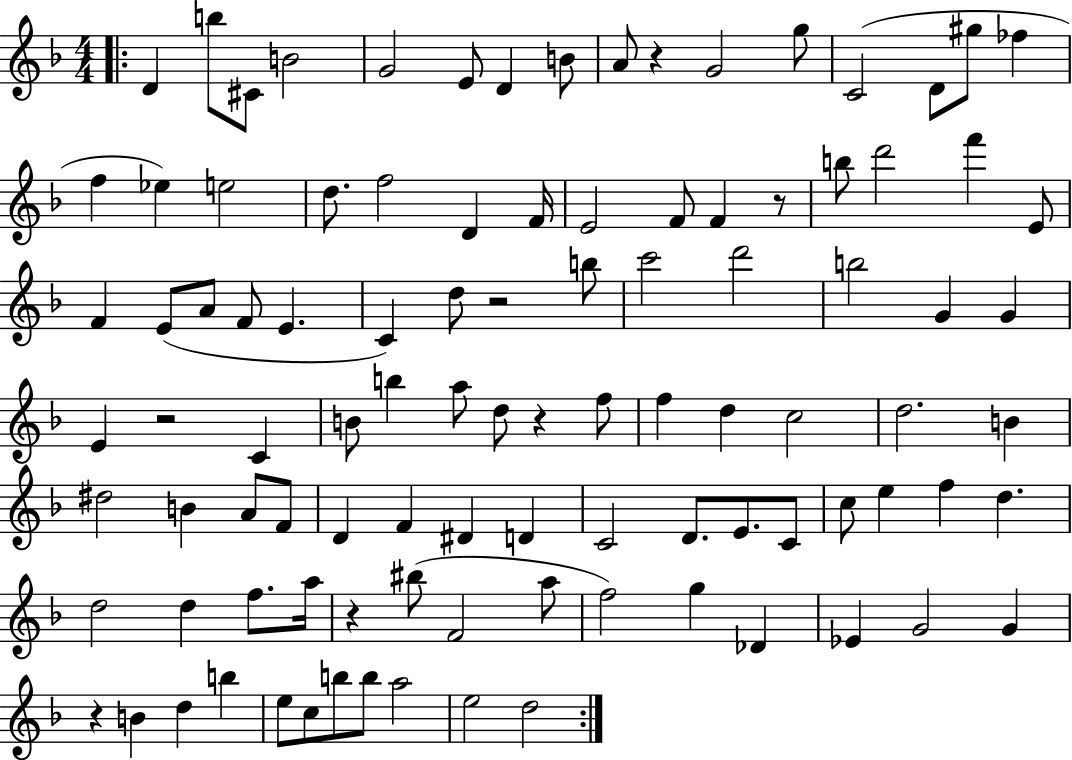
X:1
T:
M:4/4
L:1/8
K:F
|: D2 =b ^C =B4 | G4 E D2 =B | A z2 G4 g | (C4 D ^g _f2 |
f2 _e2) =e4 | d3/2 f4 D2 F/2 | E4 F F2 z | =b d'4 f'2 E |
F2 (E A F E3 | C2) d z4 =b | c'4 d'4 | =b4 G2 G2 |
E2 z4 C2 | =B =b2 a d z2 f | f2 d2 c4 | d6 =B2 |
^d4 =B2 A F | D2 F2 ^D2 =D2 | C4 D3/2 E3/2 C | c e2 f2 d3 |
d4 d2 f3/2 a/2 | z2 (^b F4 a | f4) g2 _D2 | _E2 G4 G2 |
z2 =B2 d2 =b2 | e c =b =b a4 | e4 d4 :|